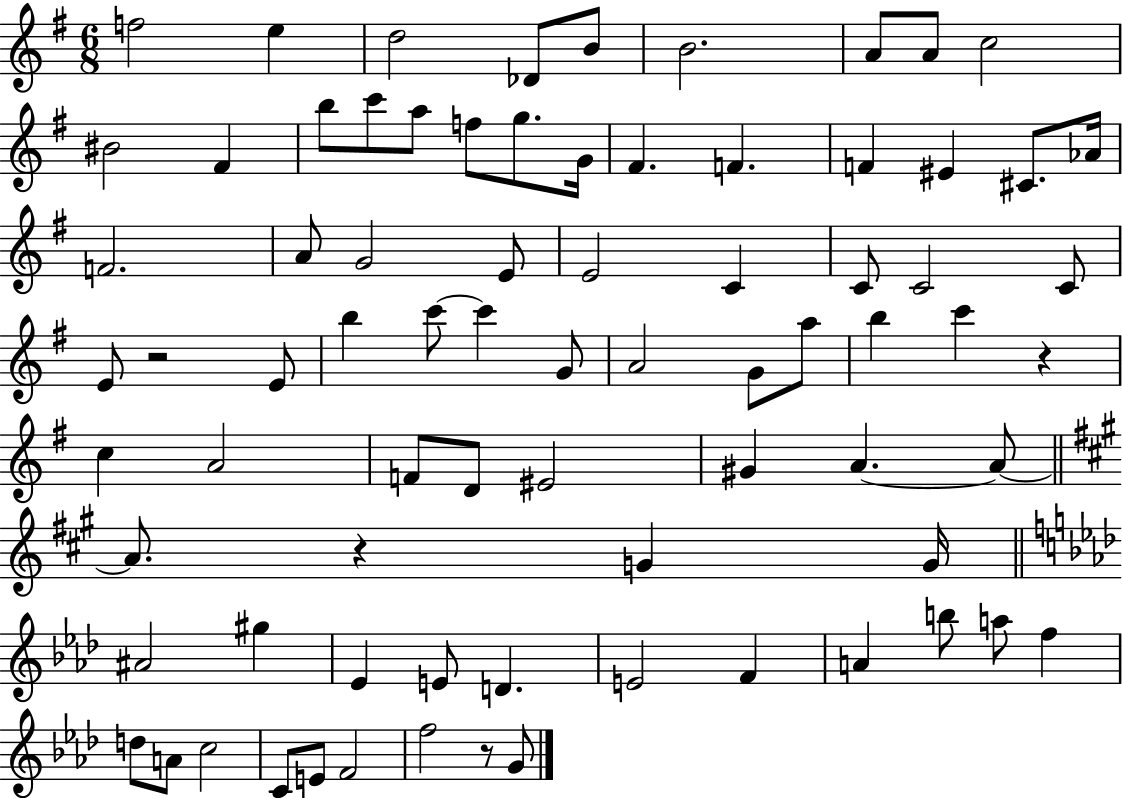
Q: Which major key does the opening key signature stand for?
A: G major